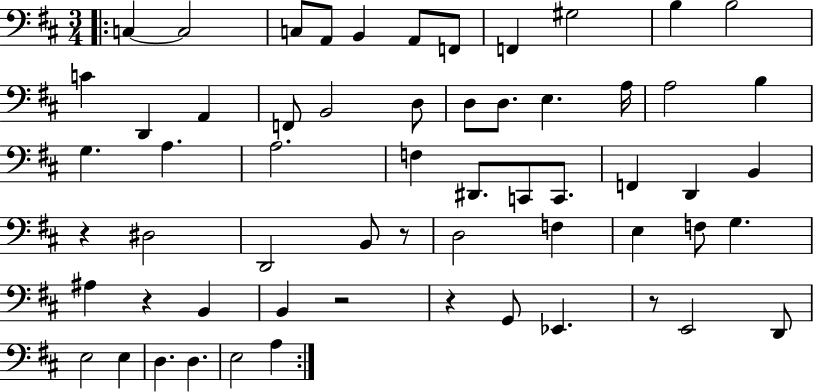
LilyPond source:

{
  \clef bass
  \numericTimeSignature
  \time 3/4
  \key d \major
  \repeat volta 2 { \bar ".|:" c4~ c2 | c8 a,8 b,4 a,8 f,8 | f,4 gis2 | b4 b2 | \break c'4 d,4 a,4 | f,8 b,2 d8 | d8 d8. e4. a16 | a2 b4 | \break g4. a4. | a2. | f4 dis,8. c,8 c,8. | f,4 d,4 b,4 | \break r4 dis2 | d,2 b,8 r8 | d2 f4 | e4 f8 g4. | \break ais4 r4 b,4 | b,4 r2 | r4 g,8 ees,4. | r8 e,2 d,8 | \break e2 e4 | d4. d4. | e2 a4 | }
}